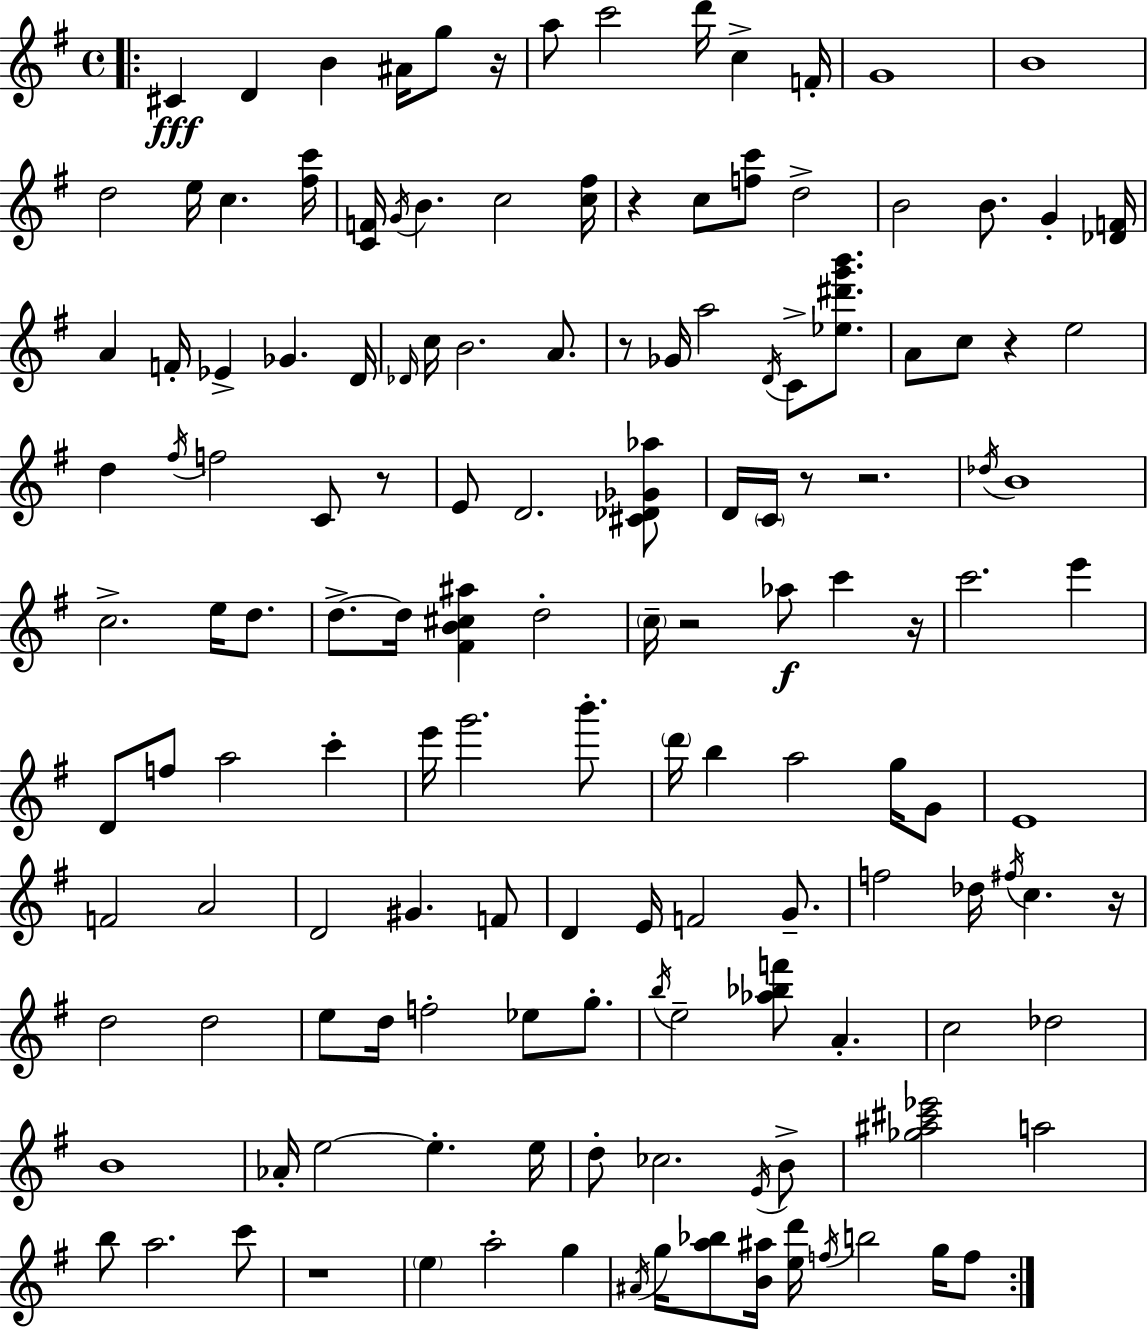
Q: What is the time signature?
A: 4/4